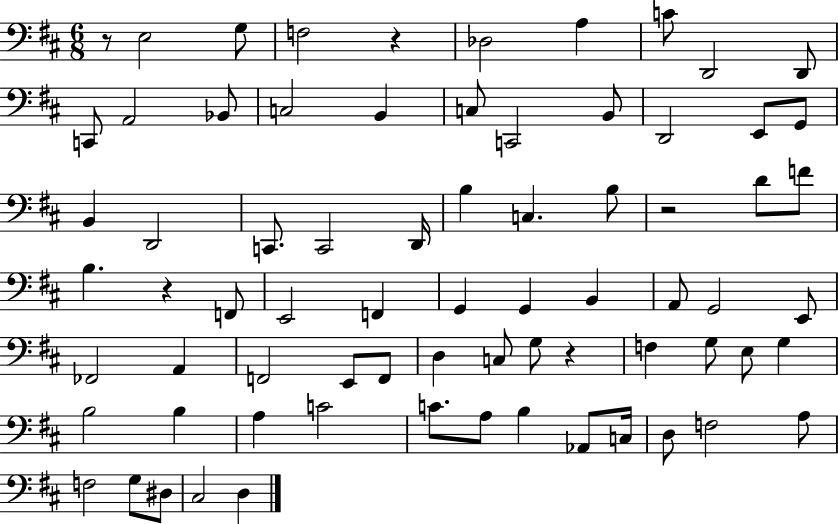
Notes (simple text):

R/e E3/h G3/e F3/h R/q Db3/h A3/q C4/e D2/h D2/e C2/e A2/h Bb2/e C3/h B2/q C3/e C2/h B2/e D2/h E2/e G2/e B2/q D2/h C2/e. C2/h D2/s B3/q C3/q. B3/e R/h D4/e F4/e B3/q. R/q F2/e E2/h F2/q G2/q G2/q B2/q A2/e G2/h E2/e Fb2/h A2/q F2/h E2/e F2/e D3/q C3/e G3/e R/q F3/q G3/e E3/e G3/q B3/h B3/q A3/q C4/h C4/e. A3/e B3/q Ab2/e C3/s D3/e F3/h A3/e F3/h G3/e D#3/e C#3/h D3/q